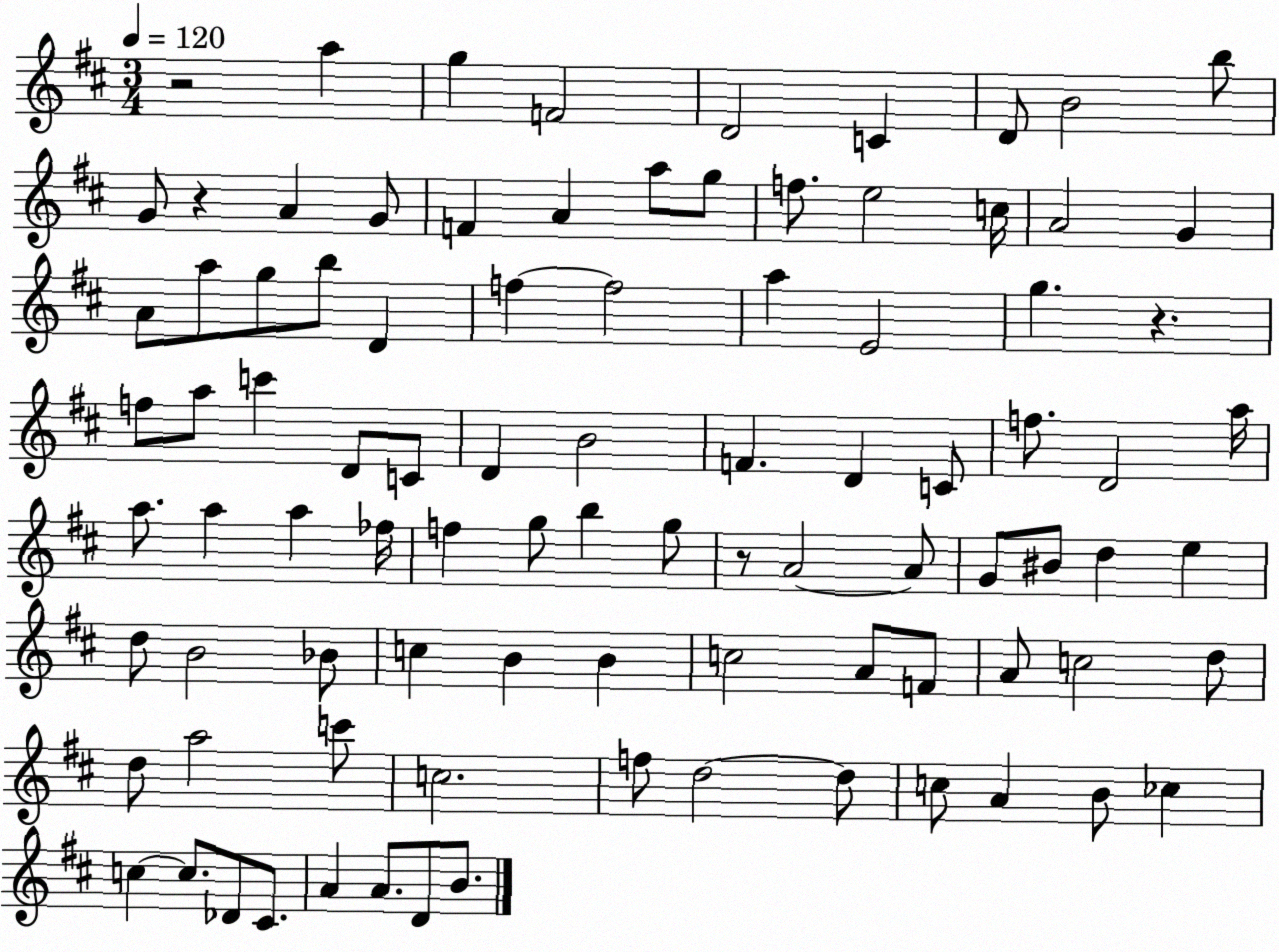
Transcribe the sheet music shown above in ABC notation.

X:1
T:
M:3/4
L:1/8
Q:1/4=120
K:D
z4 a2 | g2 =F4 | D4 =C2 | D B4 b |
G z2 A2 G | =F2 A2 a g | =f3/2 e4 =c/2 | A4 G2 |
A a g b D2 | =f2- =f4 | a2 E4 | g3 z3 |
=f a =c'2 D =C | D2 B4 | =F3 D2 =C | =f3/2 D4 a/2 |
a3/2 a2 a2 _f/2 | =f2 g b2 g | z A4- A | G ^B d2 e2 |
d B4 _B | =c2 B2 B2 | =c4 A =F | A =c4 d |
d a4 =c' | =c6 | =f d4- d | =c A2 B _c2 |
=c2- =c3/2 _D ^C3/2 | A2 A3/2 D B3/2 |]